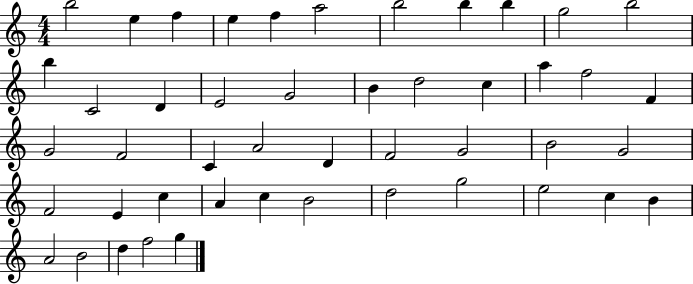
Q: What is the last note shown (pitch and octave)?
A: G5